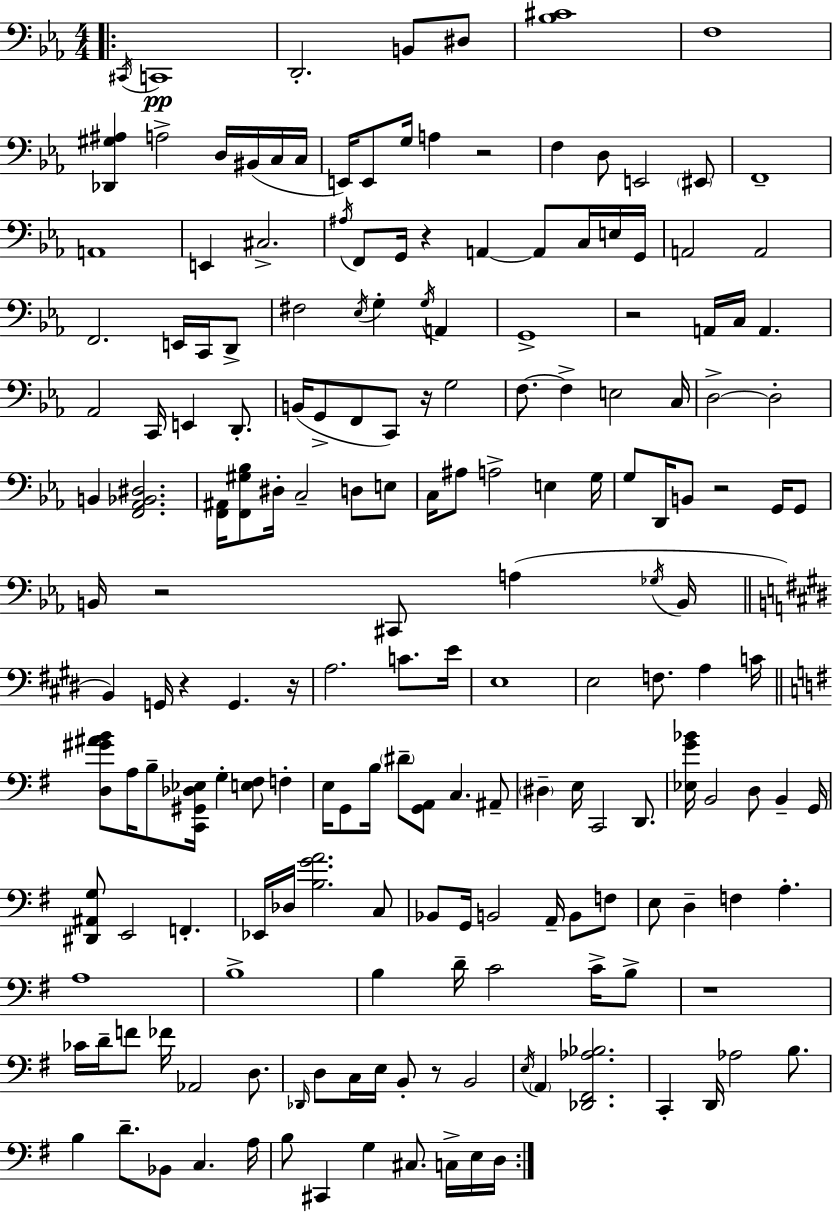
X:1
T:
M:4/4
L:1/8
K:Cm clef=bass
|: {/^C,,/2} !pp!=C,,8 | .D,,6 =B,, ^D, | [B,^C]8 | F,8 |
[_D,,^G,^A,]2 !accent!=A,4 =D,/2 (^B,,/2 C,/2 C,/2 | =E,,/2) =E,, G,/2 =A,2 z4 | F,2 D, =E,,4 ^E,, | !tenuto!F,,8 |
=A,,8 | =E,,2 !accent!^C,6 | {/^A,/2} F,, G,,/2 z2 =A,,2- =A,, C,/2 =E,/2 G,,/2 | =A,,4 =A,,4 |
F,,6 =E,,/2 C,,/2 !accent!D,, | ^F,4 {/E,/2} .G,2 {/G,/2} =A,,2 | !accent!G,,8 | z4 =A,,/2 C,/2 =A,,3 |
A,,4 C,,/2 =E,,2 .D,,3/2 | (=B,,/2 !accent!G,, F,, C,,) z/2 G,4 | F,3/2- !accent!F,2 =E,4 C,/2 | !accent!D,4- .D,4 |
=B,,2 [F,,A,,_B,,^D,]6 | [F,,^A,,]/2 [F,,^G,B,] .^D,/2 !tenuto!C,4 =D, =E, | C,/2 ^A, !accent!=A,4 =E,2 G,/2 | G, D,,/2 =B,, z4 G,,/2 G,, |
=B,,/2 z4 ^C,, (=A,2 {/_G,/2} =B,,/2 ||
K:E clef=bass
B,,2) =G,,/2 z2 =G,,3 z/2 | A,6 =C3/2 E/2 | E,8 | E,4 =F,3/2 A,2 =C/2 ||
K:G clef=bass
[D,^G^AB] =A,/2 !tenuto!B, [C,,^G,,_D,_E,]/2 .=G,2 [=E,F,] .=F,2 | E,/2 G,, B,/2 !tenuto!^D [G,,A,,] C,3 !tenuto!^A,, | !tenuto!^D,2 E,/2 C,,4 =D,,3/2 | [_E,G_B]/2 =B,,4 D, !tenuto!=B,,2 G,,/2 |
[^D,,^A,,G,] E,,4 .=F,,3 | _E,,/2 _D,/2 [B,GA]6 C, | _B,, G,,/2 =B,,4 !tenuto!A,,/2 =B,, =F, | E, !tenuto!D,2 =F,2 .A,3 |
A,8 | !accent!B,8 | B,2 !tenuto!D/2 C4 !accent!C/2 !accent!B, | z8 |
_C/2 !tenuto!D/2 =F _F/2 _A,,4 D,3/2 | {_D,,/2} =D, C,/2 E,/2 .B,, z B,,4 | {/E,/2} A,,2 [_D,,F,,_A,_B,]6 | .C,,2 D,,/2 _A,4 B,3/2 |
B,2 !tenuto!D3/2 _B,, C,3 A,/2 | B, ^C,,2 G,2 ^C,3/2 !accent!=C,/2 E,/2 D,/2 :|